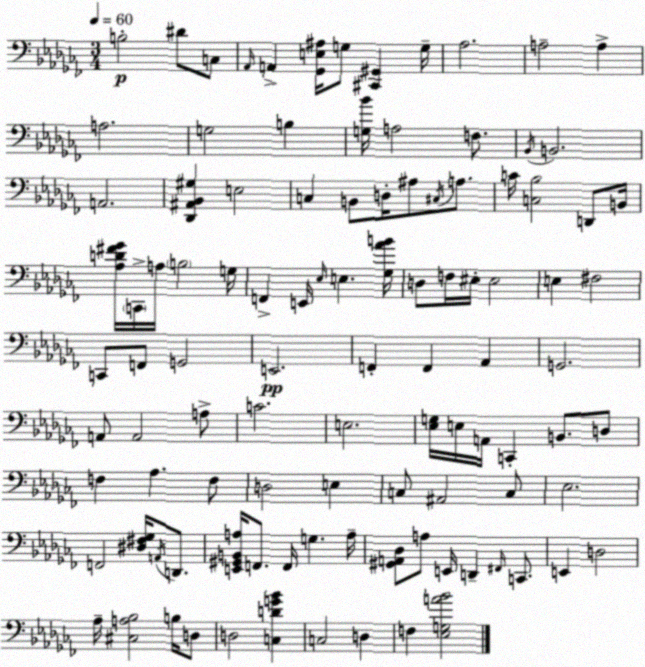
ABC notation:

X:1
T:
M:3/4
L:1/8
Q:1/4=60
K:Abm clef=bass
!p!.=B,4 ^D =C, | {A,,/2} !accent!=A,,2 [G,,=E,^A,]/2 =G, [^C,,^G,,]2 !tenuto!=G,/2 | A,6 | !tenuto!=A,4 !accent!=A,2 |
=A,6 | =G,4 =B,2 | [=G,B]/2 =A,4 =F,3/2 | {/B,,/2} =B,,6 |
=A,,6 | [D,,^A,,B,,^G,]2 =E,4 | =C,2 =B,, .=D,/2 ^A, {/^C,/2} =A,3/2 | =C/2 [=C,B,]4 =D,, =B,,/2 |
[A,=D^FG]/2 !accent!=C,,/2 =A,/2 =B,4 =G,/2 | !accent!=F,,2 =E,,/2 {_E,/2} =E,3 [G,A=B]/2 | =D, =F,/2 .^E,/2 ^E,4 | =E,2 ^F,4 |
=C,, =F,, =G,,4 | !pp!=E,,6 | .=F,,2 =F,,2 A,,2 | =G,,6 |
=A,, =A,,4 !accent!=A, | =C6 | =E,6 | [E,=G,]/2 =E,/2 =A,,/2 .=C,,2 =B,,3/2 =D, |
=F,2 A,3 =F, | =D,4 =E,2 | =C, ^A,,4 =C, | E,6 |
=F,,4 [^D,^F,G,]/2 {/=A,,/2} =D,,3/2 | [=E,,^G,,=B,,=A,]/2 =F,,3/2 =F,,/2 =G,3 !tenuto!=A,/2 | [^G,,=A,,D,] =A, =E,,/2 !tenuto!=D,,2 {^F,,/2} =C,,3/2 | =E,,2 =D,4 |
!tenuto!A,/2 [^C,=A,B,]4 =B,/2 =D, | =D,4 [=C,=D=GB]2 | =C,4 =D,2 | =F,2 [E,=G,=AB]4 |]